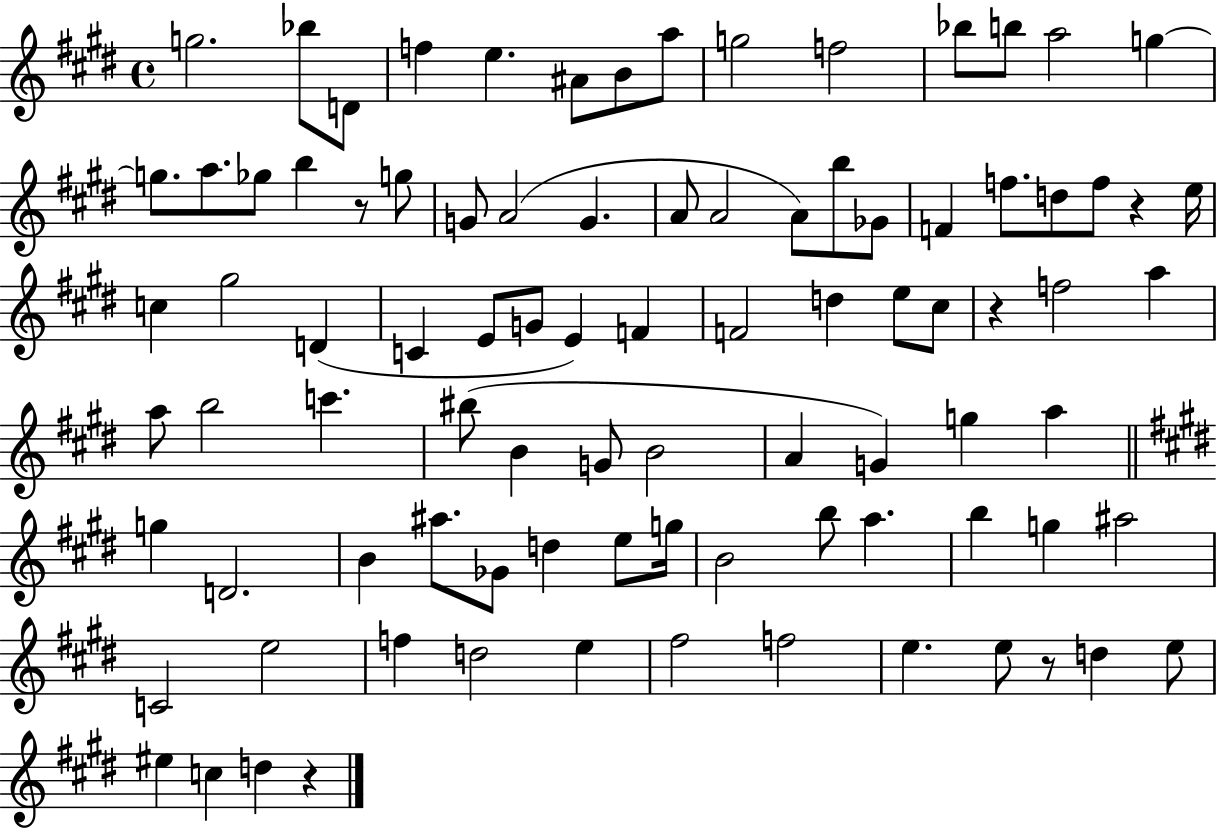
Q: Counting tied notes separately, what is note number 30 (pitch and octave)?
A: D5